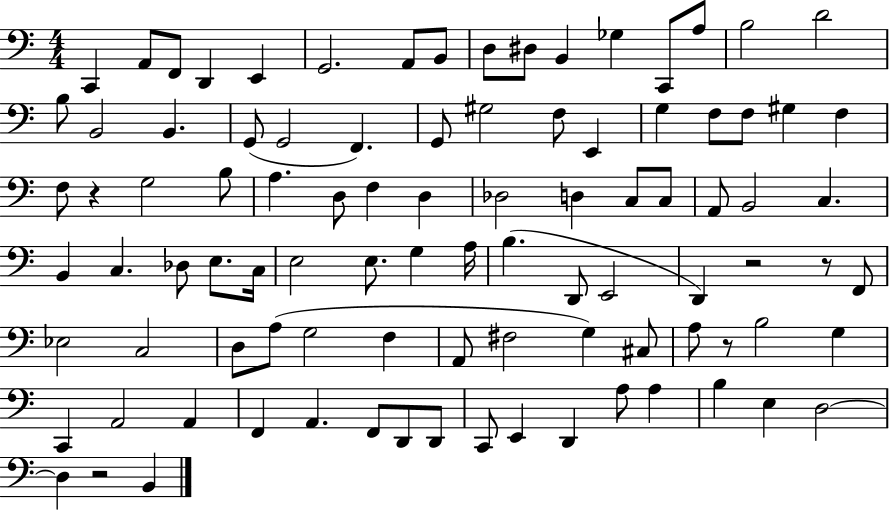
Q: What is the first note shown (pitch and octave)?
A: C2